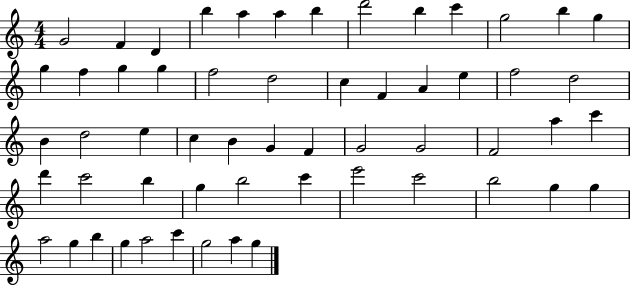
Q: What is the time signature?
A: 4/4